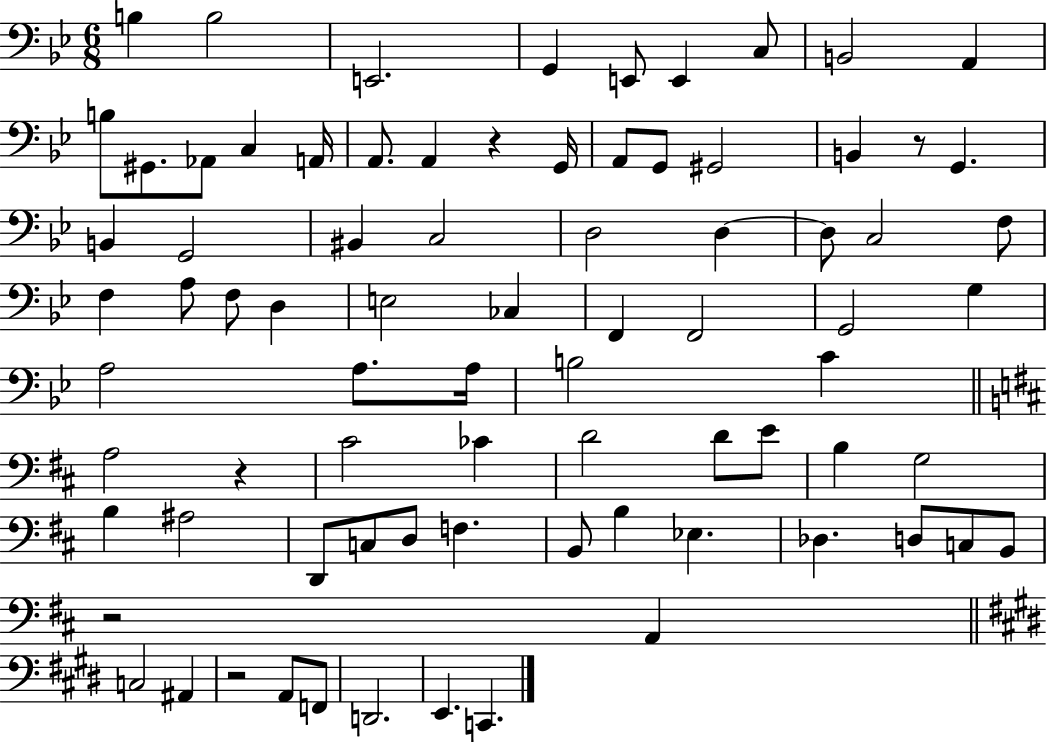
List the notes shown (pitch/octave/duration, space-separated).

B3/q B3/h E2/h. G2/q E2/e E2/q C3/e B2/h A2/q B3/e G#2/e. Ab2/e C3/q A2/s A2/e. A2/q R/q G2/s A2/e G2/e G#2/h B2/q R/e G2/q. B2/q G2/h B#2/q C3/h D3/h D3/q D3/e C3/h F3/e F3/q A3/e F3/e D3/q E3/h Cb3/q F2/q F2/h G2/h G3/q A3/h A3/e. A3/s B3/h C4/q A3/h R/q C#4/h Cb4/q D4/h D4/e E4/e B3/q G3/h B3/q A#3/h D2/e C3/e D3/e F3/q. B2/e B3/q Eb3/q. Db3/q. D3/e C3/e B2/e R/h A2/q C3/h A#2/q R/h A2/e F2/e D2/h. E2/q. C2/q.